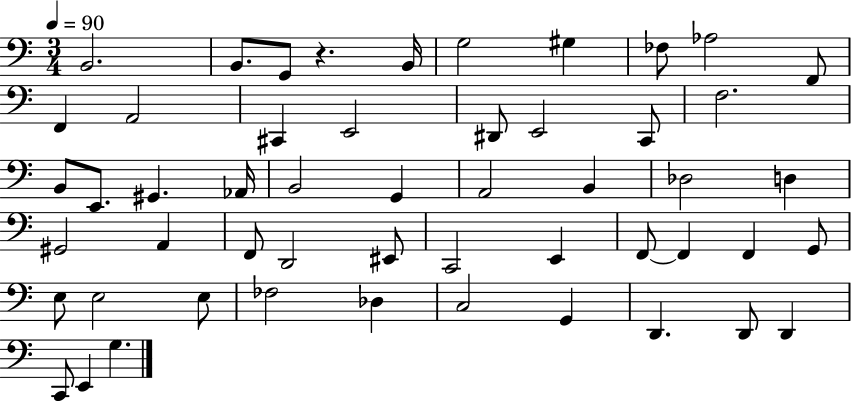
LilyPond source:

{
  \clef bass
  \numericTimeSignature
  \time 3/4
  \key c \major
  \tempo 4 = 90
  b,2. | b,8. g,8 r4. b,16 | g2 gis4 | fes8 aes2 f,8 | \break f,4 a,2 | cis,4 e,2 | dis,8 e,2 c,8 | f2. | \break b,8 e,8. gis,4. aes,16 | b,2 g,4 | a,2 b,4 | des2 d4 | \break gis,2 a,4 | f,8 d,2 eis,8 | c,2 e,4 | f,8~ f,4 f,4 g,8 | \break e8 e2 e8 | fes2 des4 | c2 g,4 | d,4. d,8 d,4 | \break c,8 e,4 g4. | \bar "|."
}